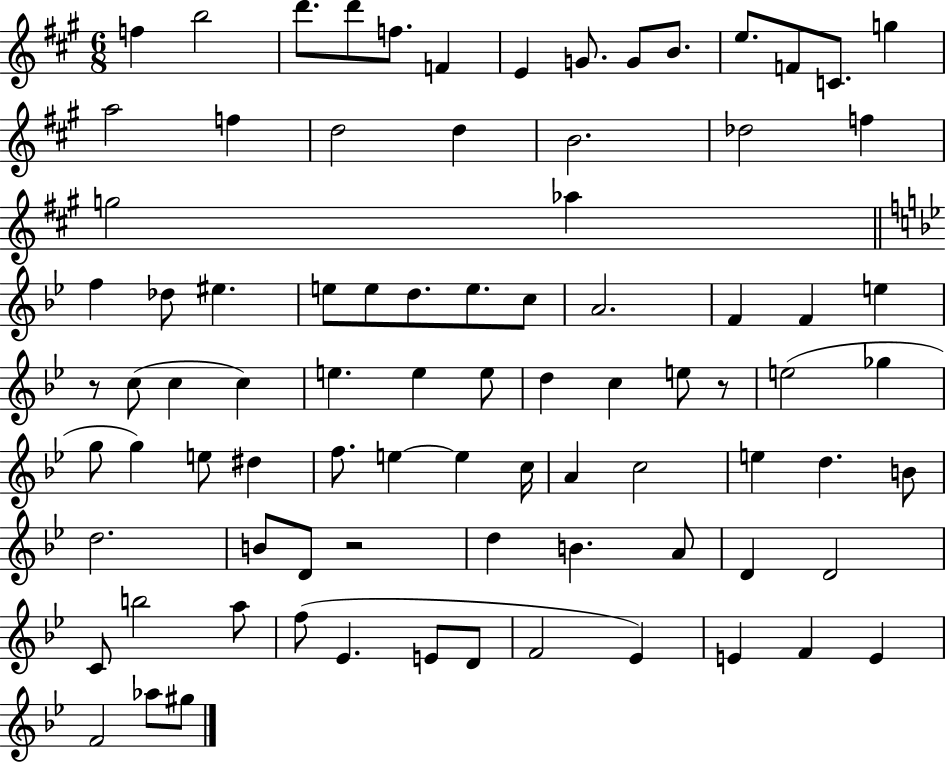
{
  \clef treble
  \numericTimeSignature
  \time 6/8
  \key a \major
  f''4 b''2 | d'''8. d'''8 f''8. f'4 | e'4 g'8. g'8 b'8. | e''8. f'8 c'8. g''4 | \break a''2 f''4 | d''2 d''4 | b'2. | des''2 f''4 | \break g''2 aes''4 | \bar "||" \break \key g \minor f''4 des''8 eis''4. | e''8 e''8 d''8. e''8. c''8 | a'2. | f'4 f'4 e''4 | \break r8 c''8( c''4 c''4) | e''4. e''4 e''8 | d''4 c''4 e''8 r8 | e''2( ges''4 | \break g''8 g''4) e''8 dis''4 | f''8. e''4~ e''4 c''16 | a'4 c''2 | e''4 d''4. b'8 | \break d''2. | b'8 d'8 r2 | d''4 b'4. a'8 | d'4 d'2 | \break c'8 b''2 a''8 | f''8( ees'4. e'8 d'8 | f'2 ees'4) | e'4 f'4 e'4 | \break f'2 aes''8 gis''8 | \bar "|."
}